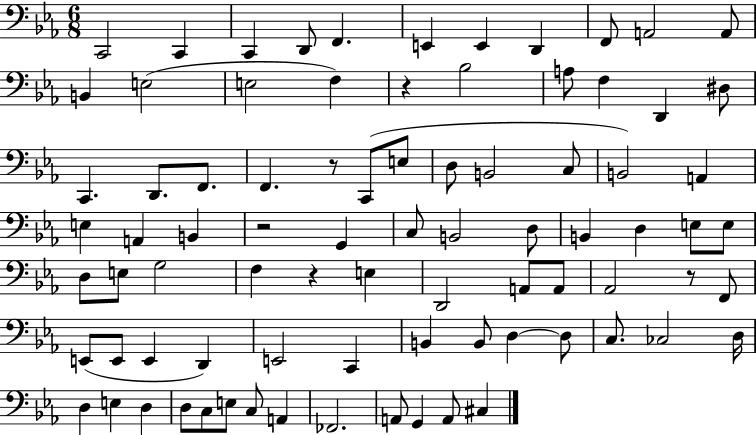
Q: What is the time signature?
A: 6/8